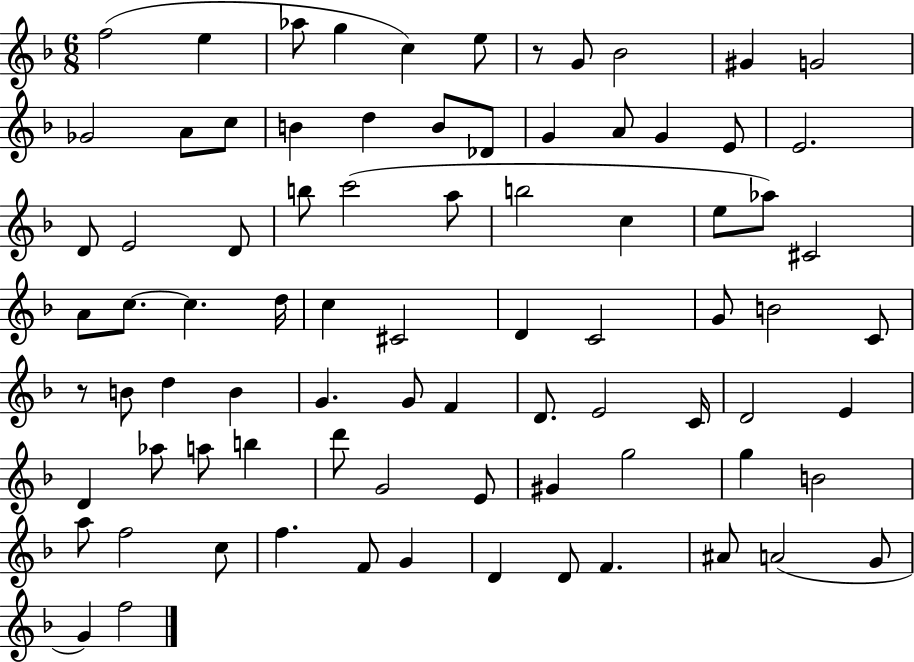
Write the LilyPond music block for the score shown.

{
  \clef treble
  \numericTimeSignature
  \time 6/8
  \key f \major
  f''2( e''4 | aes''8 g''4 c''4) e''8 | r8 g'8 bes'2 | gis'4 g'2 | \break ges'2 a'8 c''8 | b'4 d''4 b'8 des'8 | g'4 a'8 g'4 e'8 | e'2. | \break d'8 e'2 d'8 | b''8 c'''2( a''8 | b''2 c''4 | e''8 aes''8) cis'2 | \break a'8 c''8.~ c''4. d''16 | c''4 cis'2 | d'4 c'2 | g'8 b'2 c'8 | \break r8 b'8 d''4 b'4 | g'4. g'8 f'4 | d'8. e'2 c'16 | d'2 e'4 | \break d'4 aes''8 a''8 b''4 | d'''8 g'2 e'8 | gis'4 g''2 | g''4 b'2 | \break a''8 f''2 c''8 | f''4. f'8 g'4 | d'4 d'8 f'4. | ais'8 a'2( g'8 | \break g'4) f''2 | \bar "|."
}